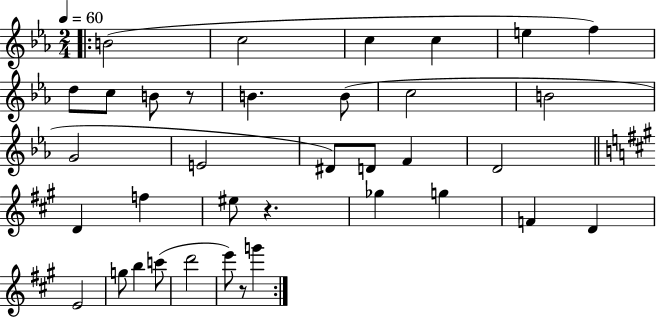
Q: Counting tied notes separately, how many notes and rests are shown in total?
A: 36